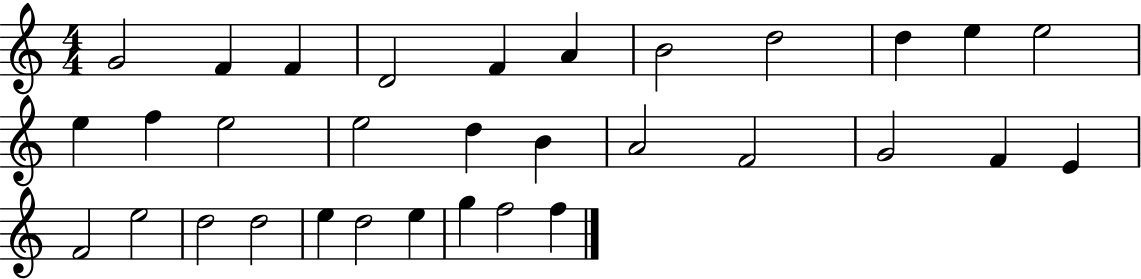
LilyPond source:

{
  \clef treble
  \numericTimeSignature
  \time 4/4
  \key c \major
  g'2 f'4 f'4 | d'2 f'4 a'4 | b'2 d''2 | d''4 e''4 e''2 | \break e''4 f''4 e''2 | e''2 d''4 b'4 | a'2 f'2 | g'2 f'4 e'4 | \break f'2 e''2 | d''2 d''2 | e''4 d''2 e''4 | g''4 f''2 f''4 | \break \bar "|."
}